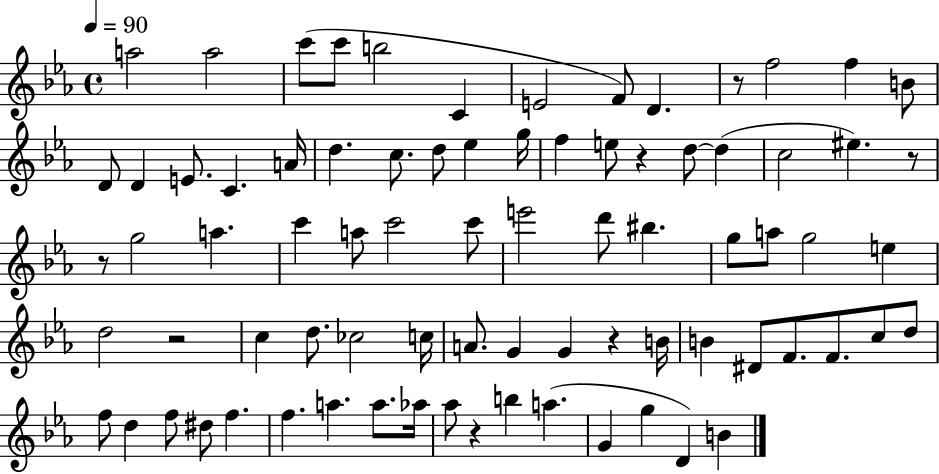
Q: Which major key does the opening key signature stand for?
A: Eb major